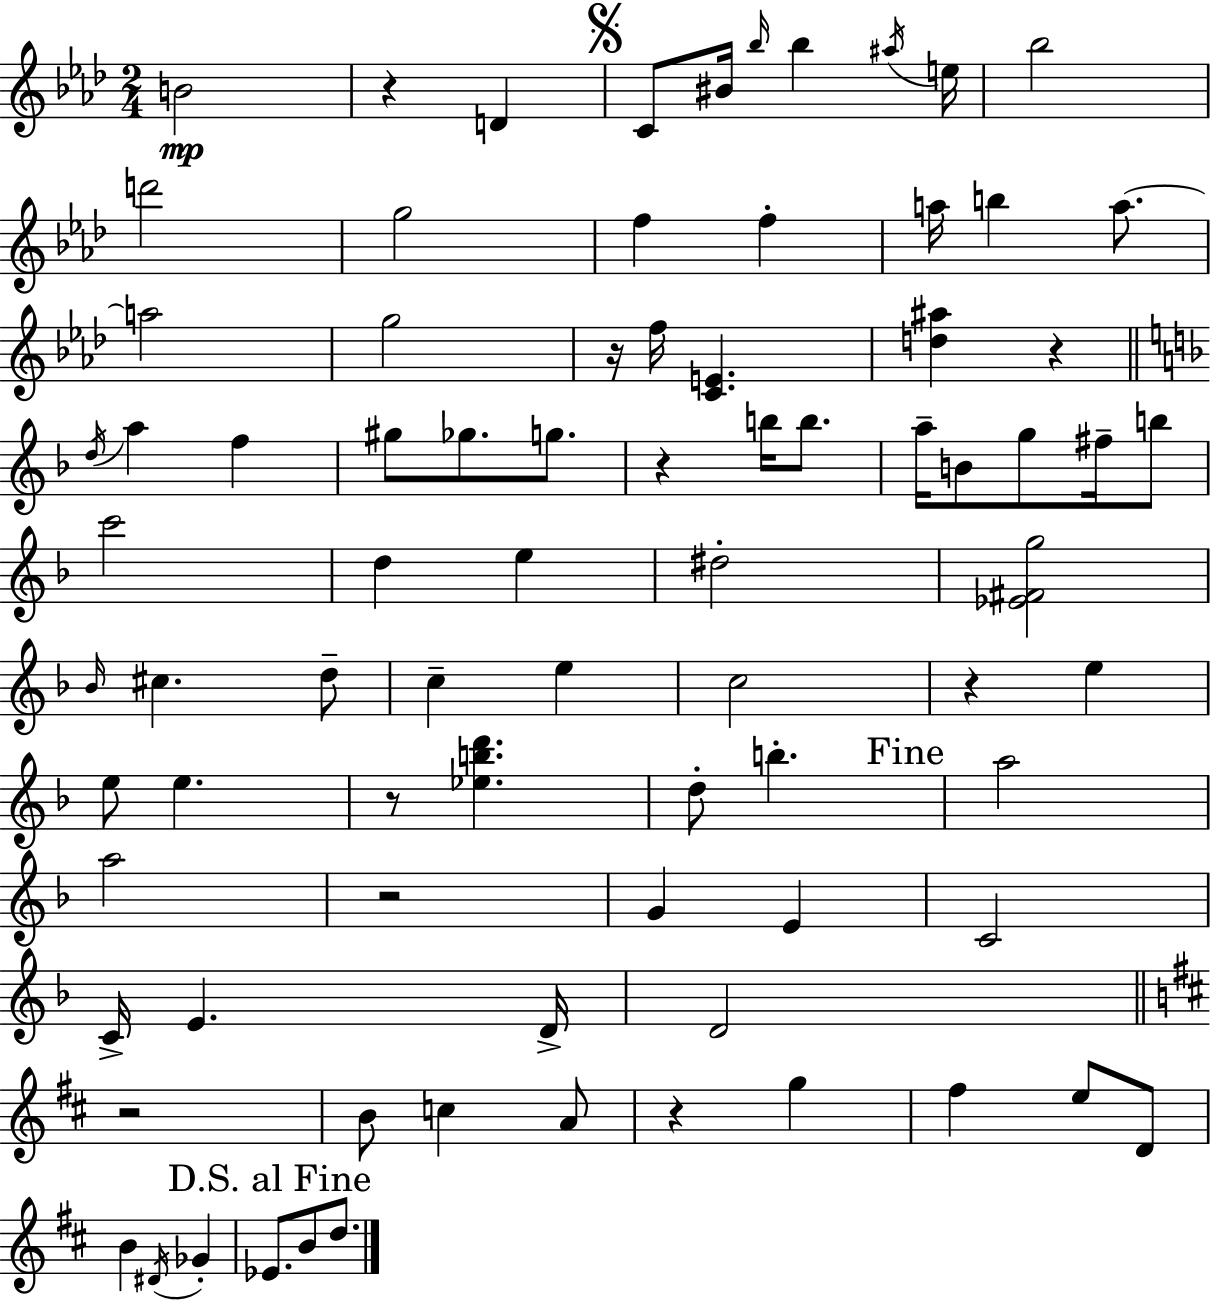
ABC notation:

X:1
T:
M:2/4
L:1/8
K:Ab
!mp!=B4 | z2 =D2 !segno!| C ^B/2 {_b/2} _b2 {/^a/2} =e/2 | b4 |
=d'4 | g4 | f2 .f2 | =a/2 =b2 =a3/2- |
=a4 | g4 | z/2 f/2 [C=E]3 | [=d^a]2 z2 ||
K:F
{/d/2} a2 f2 | ^g _g3/2 =g3/2 | z2 =b/2 =b3/2 | !tenuto!a/2 =B g !tenuto!^f/2 =b |
c'4 | d2 e2 | .^d4 | [_E^Fg]4 |
{B/2} ^c3 !tenuto!d | !tenuto!c2 e2 | c4 | z2 e2 |
e e3 | z [_e=bd']3 | .d .=b3 "^Fine"| a4 |
a4 | z4 | G2 E2 | C4 |
!accent!C/2 E3 !accent!D/2 | D4 ||
K:D
z4 | B =c2 A | z2 g2 | f2 e D |
B2 {/^D/2} ._G2 | _E3/2 B d3/2 "^D.S. al Fine"|]